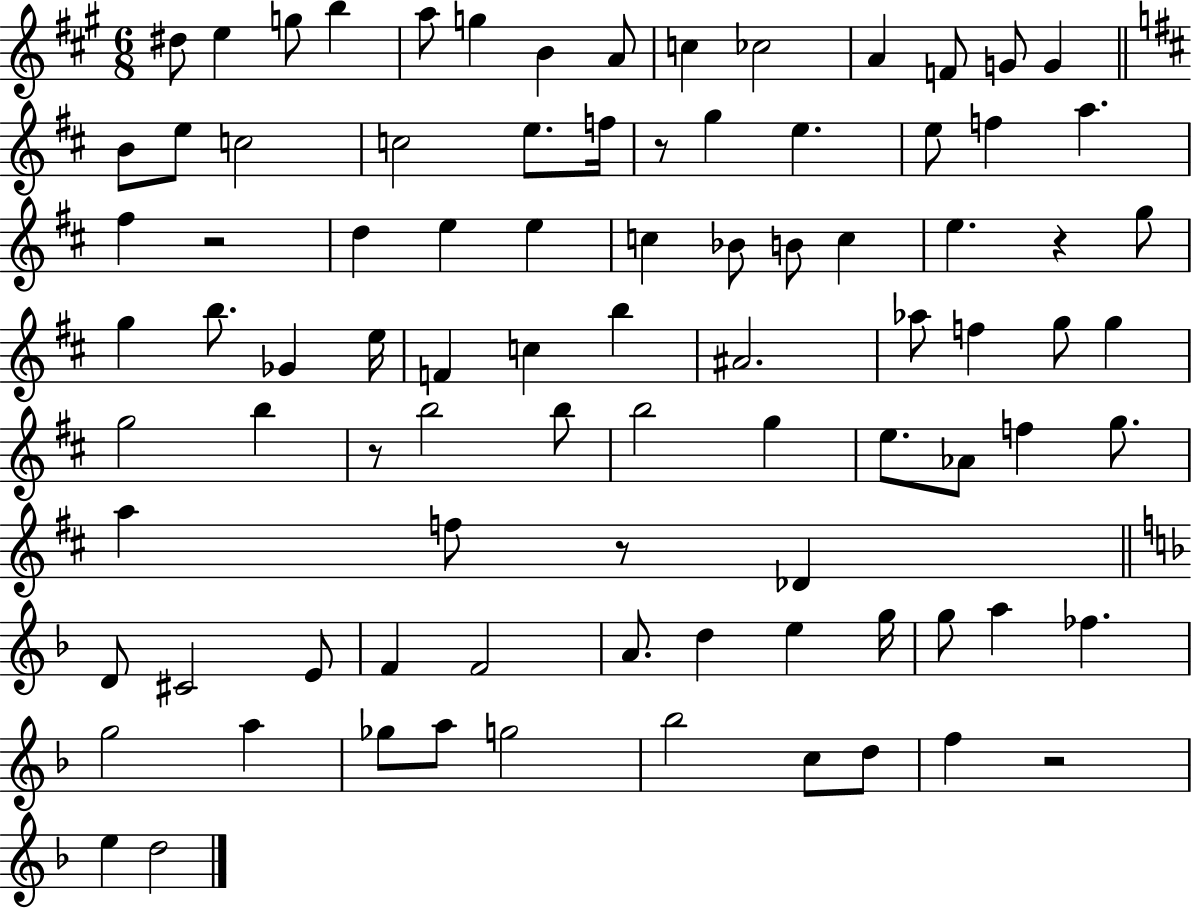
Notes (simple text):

D#5/e E5/q G5/e B5/q A5/e G5/q B4/q A4/e C5/q Cb5/h A4/q F4/e G4/e G4/q B4/e E5/e C5/h C5/h E5/e. F5/s R/e G5/q E5/q. E5/e F5/q A5/q. F#5/q R/h D5/q E5/q E5/q C5/q Bb4/e B4/e C5/q E5/q. R/q G5/e G5/q B5/e. Gb4/q E5/s F4/q C5/q B5/q A#4/h. Ab5/e F5/q G5/e G5/q G5/h B5/q R/e B5/h B5/e B5/h G5/q E5/e. Ab4/e F5/q G5/e. A5/q F5/e R/e Db4/q D4/e C#4/h E4/e F4/q F4/h A4/e. D5/q E5/q G5/s G5/e A5/q Fb5/q. G5/h A5/q Gb5/e A5/e G5/h Bb5/h C5/e D5/e F5/q R/h E5/q D5/h